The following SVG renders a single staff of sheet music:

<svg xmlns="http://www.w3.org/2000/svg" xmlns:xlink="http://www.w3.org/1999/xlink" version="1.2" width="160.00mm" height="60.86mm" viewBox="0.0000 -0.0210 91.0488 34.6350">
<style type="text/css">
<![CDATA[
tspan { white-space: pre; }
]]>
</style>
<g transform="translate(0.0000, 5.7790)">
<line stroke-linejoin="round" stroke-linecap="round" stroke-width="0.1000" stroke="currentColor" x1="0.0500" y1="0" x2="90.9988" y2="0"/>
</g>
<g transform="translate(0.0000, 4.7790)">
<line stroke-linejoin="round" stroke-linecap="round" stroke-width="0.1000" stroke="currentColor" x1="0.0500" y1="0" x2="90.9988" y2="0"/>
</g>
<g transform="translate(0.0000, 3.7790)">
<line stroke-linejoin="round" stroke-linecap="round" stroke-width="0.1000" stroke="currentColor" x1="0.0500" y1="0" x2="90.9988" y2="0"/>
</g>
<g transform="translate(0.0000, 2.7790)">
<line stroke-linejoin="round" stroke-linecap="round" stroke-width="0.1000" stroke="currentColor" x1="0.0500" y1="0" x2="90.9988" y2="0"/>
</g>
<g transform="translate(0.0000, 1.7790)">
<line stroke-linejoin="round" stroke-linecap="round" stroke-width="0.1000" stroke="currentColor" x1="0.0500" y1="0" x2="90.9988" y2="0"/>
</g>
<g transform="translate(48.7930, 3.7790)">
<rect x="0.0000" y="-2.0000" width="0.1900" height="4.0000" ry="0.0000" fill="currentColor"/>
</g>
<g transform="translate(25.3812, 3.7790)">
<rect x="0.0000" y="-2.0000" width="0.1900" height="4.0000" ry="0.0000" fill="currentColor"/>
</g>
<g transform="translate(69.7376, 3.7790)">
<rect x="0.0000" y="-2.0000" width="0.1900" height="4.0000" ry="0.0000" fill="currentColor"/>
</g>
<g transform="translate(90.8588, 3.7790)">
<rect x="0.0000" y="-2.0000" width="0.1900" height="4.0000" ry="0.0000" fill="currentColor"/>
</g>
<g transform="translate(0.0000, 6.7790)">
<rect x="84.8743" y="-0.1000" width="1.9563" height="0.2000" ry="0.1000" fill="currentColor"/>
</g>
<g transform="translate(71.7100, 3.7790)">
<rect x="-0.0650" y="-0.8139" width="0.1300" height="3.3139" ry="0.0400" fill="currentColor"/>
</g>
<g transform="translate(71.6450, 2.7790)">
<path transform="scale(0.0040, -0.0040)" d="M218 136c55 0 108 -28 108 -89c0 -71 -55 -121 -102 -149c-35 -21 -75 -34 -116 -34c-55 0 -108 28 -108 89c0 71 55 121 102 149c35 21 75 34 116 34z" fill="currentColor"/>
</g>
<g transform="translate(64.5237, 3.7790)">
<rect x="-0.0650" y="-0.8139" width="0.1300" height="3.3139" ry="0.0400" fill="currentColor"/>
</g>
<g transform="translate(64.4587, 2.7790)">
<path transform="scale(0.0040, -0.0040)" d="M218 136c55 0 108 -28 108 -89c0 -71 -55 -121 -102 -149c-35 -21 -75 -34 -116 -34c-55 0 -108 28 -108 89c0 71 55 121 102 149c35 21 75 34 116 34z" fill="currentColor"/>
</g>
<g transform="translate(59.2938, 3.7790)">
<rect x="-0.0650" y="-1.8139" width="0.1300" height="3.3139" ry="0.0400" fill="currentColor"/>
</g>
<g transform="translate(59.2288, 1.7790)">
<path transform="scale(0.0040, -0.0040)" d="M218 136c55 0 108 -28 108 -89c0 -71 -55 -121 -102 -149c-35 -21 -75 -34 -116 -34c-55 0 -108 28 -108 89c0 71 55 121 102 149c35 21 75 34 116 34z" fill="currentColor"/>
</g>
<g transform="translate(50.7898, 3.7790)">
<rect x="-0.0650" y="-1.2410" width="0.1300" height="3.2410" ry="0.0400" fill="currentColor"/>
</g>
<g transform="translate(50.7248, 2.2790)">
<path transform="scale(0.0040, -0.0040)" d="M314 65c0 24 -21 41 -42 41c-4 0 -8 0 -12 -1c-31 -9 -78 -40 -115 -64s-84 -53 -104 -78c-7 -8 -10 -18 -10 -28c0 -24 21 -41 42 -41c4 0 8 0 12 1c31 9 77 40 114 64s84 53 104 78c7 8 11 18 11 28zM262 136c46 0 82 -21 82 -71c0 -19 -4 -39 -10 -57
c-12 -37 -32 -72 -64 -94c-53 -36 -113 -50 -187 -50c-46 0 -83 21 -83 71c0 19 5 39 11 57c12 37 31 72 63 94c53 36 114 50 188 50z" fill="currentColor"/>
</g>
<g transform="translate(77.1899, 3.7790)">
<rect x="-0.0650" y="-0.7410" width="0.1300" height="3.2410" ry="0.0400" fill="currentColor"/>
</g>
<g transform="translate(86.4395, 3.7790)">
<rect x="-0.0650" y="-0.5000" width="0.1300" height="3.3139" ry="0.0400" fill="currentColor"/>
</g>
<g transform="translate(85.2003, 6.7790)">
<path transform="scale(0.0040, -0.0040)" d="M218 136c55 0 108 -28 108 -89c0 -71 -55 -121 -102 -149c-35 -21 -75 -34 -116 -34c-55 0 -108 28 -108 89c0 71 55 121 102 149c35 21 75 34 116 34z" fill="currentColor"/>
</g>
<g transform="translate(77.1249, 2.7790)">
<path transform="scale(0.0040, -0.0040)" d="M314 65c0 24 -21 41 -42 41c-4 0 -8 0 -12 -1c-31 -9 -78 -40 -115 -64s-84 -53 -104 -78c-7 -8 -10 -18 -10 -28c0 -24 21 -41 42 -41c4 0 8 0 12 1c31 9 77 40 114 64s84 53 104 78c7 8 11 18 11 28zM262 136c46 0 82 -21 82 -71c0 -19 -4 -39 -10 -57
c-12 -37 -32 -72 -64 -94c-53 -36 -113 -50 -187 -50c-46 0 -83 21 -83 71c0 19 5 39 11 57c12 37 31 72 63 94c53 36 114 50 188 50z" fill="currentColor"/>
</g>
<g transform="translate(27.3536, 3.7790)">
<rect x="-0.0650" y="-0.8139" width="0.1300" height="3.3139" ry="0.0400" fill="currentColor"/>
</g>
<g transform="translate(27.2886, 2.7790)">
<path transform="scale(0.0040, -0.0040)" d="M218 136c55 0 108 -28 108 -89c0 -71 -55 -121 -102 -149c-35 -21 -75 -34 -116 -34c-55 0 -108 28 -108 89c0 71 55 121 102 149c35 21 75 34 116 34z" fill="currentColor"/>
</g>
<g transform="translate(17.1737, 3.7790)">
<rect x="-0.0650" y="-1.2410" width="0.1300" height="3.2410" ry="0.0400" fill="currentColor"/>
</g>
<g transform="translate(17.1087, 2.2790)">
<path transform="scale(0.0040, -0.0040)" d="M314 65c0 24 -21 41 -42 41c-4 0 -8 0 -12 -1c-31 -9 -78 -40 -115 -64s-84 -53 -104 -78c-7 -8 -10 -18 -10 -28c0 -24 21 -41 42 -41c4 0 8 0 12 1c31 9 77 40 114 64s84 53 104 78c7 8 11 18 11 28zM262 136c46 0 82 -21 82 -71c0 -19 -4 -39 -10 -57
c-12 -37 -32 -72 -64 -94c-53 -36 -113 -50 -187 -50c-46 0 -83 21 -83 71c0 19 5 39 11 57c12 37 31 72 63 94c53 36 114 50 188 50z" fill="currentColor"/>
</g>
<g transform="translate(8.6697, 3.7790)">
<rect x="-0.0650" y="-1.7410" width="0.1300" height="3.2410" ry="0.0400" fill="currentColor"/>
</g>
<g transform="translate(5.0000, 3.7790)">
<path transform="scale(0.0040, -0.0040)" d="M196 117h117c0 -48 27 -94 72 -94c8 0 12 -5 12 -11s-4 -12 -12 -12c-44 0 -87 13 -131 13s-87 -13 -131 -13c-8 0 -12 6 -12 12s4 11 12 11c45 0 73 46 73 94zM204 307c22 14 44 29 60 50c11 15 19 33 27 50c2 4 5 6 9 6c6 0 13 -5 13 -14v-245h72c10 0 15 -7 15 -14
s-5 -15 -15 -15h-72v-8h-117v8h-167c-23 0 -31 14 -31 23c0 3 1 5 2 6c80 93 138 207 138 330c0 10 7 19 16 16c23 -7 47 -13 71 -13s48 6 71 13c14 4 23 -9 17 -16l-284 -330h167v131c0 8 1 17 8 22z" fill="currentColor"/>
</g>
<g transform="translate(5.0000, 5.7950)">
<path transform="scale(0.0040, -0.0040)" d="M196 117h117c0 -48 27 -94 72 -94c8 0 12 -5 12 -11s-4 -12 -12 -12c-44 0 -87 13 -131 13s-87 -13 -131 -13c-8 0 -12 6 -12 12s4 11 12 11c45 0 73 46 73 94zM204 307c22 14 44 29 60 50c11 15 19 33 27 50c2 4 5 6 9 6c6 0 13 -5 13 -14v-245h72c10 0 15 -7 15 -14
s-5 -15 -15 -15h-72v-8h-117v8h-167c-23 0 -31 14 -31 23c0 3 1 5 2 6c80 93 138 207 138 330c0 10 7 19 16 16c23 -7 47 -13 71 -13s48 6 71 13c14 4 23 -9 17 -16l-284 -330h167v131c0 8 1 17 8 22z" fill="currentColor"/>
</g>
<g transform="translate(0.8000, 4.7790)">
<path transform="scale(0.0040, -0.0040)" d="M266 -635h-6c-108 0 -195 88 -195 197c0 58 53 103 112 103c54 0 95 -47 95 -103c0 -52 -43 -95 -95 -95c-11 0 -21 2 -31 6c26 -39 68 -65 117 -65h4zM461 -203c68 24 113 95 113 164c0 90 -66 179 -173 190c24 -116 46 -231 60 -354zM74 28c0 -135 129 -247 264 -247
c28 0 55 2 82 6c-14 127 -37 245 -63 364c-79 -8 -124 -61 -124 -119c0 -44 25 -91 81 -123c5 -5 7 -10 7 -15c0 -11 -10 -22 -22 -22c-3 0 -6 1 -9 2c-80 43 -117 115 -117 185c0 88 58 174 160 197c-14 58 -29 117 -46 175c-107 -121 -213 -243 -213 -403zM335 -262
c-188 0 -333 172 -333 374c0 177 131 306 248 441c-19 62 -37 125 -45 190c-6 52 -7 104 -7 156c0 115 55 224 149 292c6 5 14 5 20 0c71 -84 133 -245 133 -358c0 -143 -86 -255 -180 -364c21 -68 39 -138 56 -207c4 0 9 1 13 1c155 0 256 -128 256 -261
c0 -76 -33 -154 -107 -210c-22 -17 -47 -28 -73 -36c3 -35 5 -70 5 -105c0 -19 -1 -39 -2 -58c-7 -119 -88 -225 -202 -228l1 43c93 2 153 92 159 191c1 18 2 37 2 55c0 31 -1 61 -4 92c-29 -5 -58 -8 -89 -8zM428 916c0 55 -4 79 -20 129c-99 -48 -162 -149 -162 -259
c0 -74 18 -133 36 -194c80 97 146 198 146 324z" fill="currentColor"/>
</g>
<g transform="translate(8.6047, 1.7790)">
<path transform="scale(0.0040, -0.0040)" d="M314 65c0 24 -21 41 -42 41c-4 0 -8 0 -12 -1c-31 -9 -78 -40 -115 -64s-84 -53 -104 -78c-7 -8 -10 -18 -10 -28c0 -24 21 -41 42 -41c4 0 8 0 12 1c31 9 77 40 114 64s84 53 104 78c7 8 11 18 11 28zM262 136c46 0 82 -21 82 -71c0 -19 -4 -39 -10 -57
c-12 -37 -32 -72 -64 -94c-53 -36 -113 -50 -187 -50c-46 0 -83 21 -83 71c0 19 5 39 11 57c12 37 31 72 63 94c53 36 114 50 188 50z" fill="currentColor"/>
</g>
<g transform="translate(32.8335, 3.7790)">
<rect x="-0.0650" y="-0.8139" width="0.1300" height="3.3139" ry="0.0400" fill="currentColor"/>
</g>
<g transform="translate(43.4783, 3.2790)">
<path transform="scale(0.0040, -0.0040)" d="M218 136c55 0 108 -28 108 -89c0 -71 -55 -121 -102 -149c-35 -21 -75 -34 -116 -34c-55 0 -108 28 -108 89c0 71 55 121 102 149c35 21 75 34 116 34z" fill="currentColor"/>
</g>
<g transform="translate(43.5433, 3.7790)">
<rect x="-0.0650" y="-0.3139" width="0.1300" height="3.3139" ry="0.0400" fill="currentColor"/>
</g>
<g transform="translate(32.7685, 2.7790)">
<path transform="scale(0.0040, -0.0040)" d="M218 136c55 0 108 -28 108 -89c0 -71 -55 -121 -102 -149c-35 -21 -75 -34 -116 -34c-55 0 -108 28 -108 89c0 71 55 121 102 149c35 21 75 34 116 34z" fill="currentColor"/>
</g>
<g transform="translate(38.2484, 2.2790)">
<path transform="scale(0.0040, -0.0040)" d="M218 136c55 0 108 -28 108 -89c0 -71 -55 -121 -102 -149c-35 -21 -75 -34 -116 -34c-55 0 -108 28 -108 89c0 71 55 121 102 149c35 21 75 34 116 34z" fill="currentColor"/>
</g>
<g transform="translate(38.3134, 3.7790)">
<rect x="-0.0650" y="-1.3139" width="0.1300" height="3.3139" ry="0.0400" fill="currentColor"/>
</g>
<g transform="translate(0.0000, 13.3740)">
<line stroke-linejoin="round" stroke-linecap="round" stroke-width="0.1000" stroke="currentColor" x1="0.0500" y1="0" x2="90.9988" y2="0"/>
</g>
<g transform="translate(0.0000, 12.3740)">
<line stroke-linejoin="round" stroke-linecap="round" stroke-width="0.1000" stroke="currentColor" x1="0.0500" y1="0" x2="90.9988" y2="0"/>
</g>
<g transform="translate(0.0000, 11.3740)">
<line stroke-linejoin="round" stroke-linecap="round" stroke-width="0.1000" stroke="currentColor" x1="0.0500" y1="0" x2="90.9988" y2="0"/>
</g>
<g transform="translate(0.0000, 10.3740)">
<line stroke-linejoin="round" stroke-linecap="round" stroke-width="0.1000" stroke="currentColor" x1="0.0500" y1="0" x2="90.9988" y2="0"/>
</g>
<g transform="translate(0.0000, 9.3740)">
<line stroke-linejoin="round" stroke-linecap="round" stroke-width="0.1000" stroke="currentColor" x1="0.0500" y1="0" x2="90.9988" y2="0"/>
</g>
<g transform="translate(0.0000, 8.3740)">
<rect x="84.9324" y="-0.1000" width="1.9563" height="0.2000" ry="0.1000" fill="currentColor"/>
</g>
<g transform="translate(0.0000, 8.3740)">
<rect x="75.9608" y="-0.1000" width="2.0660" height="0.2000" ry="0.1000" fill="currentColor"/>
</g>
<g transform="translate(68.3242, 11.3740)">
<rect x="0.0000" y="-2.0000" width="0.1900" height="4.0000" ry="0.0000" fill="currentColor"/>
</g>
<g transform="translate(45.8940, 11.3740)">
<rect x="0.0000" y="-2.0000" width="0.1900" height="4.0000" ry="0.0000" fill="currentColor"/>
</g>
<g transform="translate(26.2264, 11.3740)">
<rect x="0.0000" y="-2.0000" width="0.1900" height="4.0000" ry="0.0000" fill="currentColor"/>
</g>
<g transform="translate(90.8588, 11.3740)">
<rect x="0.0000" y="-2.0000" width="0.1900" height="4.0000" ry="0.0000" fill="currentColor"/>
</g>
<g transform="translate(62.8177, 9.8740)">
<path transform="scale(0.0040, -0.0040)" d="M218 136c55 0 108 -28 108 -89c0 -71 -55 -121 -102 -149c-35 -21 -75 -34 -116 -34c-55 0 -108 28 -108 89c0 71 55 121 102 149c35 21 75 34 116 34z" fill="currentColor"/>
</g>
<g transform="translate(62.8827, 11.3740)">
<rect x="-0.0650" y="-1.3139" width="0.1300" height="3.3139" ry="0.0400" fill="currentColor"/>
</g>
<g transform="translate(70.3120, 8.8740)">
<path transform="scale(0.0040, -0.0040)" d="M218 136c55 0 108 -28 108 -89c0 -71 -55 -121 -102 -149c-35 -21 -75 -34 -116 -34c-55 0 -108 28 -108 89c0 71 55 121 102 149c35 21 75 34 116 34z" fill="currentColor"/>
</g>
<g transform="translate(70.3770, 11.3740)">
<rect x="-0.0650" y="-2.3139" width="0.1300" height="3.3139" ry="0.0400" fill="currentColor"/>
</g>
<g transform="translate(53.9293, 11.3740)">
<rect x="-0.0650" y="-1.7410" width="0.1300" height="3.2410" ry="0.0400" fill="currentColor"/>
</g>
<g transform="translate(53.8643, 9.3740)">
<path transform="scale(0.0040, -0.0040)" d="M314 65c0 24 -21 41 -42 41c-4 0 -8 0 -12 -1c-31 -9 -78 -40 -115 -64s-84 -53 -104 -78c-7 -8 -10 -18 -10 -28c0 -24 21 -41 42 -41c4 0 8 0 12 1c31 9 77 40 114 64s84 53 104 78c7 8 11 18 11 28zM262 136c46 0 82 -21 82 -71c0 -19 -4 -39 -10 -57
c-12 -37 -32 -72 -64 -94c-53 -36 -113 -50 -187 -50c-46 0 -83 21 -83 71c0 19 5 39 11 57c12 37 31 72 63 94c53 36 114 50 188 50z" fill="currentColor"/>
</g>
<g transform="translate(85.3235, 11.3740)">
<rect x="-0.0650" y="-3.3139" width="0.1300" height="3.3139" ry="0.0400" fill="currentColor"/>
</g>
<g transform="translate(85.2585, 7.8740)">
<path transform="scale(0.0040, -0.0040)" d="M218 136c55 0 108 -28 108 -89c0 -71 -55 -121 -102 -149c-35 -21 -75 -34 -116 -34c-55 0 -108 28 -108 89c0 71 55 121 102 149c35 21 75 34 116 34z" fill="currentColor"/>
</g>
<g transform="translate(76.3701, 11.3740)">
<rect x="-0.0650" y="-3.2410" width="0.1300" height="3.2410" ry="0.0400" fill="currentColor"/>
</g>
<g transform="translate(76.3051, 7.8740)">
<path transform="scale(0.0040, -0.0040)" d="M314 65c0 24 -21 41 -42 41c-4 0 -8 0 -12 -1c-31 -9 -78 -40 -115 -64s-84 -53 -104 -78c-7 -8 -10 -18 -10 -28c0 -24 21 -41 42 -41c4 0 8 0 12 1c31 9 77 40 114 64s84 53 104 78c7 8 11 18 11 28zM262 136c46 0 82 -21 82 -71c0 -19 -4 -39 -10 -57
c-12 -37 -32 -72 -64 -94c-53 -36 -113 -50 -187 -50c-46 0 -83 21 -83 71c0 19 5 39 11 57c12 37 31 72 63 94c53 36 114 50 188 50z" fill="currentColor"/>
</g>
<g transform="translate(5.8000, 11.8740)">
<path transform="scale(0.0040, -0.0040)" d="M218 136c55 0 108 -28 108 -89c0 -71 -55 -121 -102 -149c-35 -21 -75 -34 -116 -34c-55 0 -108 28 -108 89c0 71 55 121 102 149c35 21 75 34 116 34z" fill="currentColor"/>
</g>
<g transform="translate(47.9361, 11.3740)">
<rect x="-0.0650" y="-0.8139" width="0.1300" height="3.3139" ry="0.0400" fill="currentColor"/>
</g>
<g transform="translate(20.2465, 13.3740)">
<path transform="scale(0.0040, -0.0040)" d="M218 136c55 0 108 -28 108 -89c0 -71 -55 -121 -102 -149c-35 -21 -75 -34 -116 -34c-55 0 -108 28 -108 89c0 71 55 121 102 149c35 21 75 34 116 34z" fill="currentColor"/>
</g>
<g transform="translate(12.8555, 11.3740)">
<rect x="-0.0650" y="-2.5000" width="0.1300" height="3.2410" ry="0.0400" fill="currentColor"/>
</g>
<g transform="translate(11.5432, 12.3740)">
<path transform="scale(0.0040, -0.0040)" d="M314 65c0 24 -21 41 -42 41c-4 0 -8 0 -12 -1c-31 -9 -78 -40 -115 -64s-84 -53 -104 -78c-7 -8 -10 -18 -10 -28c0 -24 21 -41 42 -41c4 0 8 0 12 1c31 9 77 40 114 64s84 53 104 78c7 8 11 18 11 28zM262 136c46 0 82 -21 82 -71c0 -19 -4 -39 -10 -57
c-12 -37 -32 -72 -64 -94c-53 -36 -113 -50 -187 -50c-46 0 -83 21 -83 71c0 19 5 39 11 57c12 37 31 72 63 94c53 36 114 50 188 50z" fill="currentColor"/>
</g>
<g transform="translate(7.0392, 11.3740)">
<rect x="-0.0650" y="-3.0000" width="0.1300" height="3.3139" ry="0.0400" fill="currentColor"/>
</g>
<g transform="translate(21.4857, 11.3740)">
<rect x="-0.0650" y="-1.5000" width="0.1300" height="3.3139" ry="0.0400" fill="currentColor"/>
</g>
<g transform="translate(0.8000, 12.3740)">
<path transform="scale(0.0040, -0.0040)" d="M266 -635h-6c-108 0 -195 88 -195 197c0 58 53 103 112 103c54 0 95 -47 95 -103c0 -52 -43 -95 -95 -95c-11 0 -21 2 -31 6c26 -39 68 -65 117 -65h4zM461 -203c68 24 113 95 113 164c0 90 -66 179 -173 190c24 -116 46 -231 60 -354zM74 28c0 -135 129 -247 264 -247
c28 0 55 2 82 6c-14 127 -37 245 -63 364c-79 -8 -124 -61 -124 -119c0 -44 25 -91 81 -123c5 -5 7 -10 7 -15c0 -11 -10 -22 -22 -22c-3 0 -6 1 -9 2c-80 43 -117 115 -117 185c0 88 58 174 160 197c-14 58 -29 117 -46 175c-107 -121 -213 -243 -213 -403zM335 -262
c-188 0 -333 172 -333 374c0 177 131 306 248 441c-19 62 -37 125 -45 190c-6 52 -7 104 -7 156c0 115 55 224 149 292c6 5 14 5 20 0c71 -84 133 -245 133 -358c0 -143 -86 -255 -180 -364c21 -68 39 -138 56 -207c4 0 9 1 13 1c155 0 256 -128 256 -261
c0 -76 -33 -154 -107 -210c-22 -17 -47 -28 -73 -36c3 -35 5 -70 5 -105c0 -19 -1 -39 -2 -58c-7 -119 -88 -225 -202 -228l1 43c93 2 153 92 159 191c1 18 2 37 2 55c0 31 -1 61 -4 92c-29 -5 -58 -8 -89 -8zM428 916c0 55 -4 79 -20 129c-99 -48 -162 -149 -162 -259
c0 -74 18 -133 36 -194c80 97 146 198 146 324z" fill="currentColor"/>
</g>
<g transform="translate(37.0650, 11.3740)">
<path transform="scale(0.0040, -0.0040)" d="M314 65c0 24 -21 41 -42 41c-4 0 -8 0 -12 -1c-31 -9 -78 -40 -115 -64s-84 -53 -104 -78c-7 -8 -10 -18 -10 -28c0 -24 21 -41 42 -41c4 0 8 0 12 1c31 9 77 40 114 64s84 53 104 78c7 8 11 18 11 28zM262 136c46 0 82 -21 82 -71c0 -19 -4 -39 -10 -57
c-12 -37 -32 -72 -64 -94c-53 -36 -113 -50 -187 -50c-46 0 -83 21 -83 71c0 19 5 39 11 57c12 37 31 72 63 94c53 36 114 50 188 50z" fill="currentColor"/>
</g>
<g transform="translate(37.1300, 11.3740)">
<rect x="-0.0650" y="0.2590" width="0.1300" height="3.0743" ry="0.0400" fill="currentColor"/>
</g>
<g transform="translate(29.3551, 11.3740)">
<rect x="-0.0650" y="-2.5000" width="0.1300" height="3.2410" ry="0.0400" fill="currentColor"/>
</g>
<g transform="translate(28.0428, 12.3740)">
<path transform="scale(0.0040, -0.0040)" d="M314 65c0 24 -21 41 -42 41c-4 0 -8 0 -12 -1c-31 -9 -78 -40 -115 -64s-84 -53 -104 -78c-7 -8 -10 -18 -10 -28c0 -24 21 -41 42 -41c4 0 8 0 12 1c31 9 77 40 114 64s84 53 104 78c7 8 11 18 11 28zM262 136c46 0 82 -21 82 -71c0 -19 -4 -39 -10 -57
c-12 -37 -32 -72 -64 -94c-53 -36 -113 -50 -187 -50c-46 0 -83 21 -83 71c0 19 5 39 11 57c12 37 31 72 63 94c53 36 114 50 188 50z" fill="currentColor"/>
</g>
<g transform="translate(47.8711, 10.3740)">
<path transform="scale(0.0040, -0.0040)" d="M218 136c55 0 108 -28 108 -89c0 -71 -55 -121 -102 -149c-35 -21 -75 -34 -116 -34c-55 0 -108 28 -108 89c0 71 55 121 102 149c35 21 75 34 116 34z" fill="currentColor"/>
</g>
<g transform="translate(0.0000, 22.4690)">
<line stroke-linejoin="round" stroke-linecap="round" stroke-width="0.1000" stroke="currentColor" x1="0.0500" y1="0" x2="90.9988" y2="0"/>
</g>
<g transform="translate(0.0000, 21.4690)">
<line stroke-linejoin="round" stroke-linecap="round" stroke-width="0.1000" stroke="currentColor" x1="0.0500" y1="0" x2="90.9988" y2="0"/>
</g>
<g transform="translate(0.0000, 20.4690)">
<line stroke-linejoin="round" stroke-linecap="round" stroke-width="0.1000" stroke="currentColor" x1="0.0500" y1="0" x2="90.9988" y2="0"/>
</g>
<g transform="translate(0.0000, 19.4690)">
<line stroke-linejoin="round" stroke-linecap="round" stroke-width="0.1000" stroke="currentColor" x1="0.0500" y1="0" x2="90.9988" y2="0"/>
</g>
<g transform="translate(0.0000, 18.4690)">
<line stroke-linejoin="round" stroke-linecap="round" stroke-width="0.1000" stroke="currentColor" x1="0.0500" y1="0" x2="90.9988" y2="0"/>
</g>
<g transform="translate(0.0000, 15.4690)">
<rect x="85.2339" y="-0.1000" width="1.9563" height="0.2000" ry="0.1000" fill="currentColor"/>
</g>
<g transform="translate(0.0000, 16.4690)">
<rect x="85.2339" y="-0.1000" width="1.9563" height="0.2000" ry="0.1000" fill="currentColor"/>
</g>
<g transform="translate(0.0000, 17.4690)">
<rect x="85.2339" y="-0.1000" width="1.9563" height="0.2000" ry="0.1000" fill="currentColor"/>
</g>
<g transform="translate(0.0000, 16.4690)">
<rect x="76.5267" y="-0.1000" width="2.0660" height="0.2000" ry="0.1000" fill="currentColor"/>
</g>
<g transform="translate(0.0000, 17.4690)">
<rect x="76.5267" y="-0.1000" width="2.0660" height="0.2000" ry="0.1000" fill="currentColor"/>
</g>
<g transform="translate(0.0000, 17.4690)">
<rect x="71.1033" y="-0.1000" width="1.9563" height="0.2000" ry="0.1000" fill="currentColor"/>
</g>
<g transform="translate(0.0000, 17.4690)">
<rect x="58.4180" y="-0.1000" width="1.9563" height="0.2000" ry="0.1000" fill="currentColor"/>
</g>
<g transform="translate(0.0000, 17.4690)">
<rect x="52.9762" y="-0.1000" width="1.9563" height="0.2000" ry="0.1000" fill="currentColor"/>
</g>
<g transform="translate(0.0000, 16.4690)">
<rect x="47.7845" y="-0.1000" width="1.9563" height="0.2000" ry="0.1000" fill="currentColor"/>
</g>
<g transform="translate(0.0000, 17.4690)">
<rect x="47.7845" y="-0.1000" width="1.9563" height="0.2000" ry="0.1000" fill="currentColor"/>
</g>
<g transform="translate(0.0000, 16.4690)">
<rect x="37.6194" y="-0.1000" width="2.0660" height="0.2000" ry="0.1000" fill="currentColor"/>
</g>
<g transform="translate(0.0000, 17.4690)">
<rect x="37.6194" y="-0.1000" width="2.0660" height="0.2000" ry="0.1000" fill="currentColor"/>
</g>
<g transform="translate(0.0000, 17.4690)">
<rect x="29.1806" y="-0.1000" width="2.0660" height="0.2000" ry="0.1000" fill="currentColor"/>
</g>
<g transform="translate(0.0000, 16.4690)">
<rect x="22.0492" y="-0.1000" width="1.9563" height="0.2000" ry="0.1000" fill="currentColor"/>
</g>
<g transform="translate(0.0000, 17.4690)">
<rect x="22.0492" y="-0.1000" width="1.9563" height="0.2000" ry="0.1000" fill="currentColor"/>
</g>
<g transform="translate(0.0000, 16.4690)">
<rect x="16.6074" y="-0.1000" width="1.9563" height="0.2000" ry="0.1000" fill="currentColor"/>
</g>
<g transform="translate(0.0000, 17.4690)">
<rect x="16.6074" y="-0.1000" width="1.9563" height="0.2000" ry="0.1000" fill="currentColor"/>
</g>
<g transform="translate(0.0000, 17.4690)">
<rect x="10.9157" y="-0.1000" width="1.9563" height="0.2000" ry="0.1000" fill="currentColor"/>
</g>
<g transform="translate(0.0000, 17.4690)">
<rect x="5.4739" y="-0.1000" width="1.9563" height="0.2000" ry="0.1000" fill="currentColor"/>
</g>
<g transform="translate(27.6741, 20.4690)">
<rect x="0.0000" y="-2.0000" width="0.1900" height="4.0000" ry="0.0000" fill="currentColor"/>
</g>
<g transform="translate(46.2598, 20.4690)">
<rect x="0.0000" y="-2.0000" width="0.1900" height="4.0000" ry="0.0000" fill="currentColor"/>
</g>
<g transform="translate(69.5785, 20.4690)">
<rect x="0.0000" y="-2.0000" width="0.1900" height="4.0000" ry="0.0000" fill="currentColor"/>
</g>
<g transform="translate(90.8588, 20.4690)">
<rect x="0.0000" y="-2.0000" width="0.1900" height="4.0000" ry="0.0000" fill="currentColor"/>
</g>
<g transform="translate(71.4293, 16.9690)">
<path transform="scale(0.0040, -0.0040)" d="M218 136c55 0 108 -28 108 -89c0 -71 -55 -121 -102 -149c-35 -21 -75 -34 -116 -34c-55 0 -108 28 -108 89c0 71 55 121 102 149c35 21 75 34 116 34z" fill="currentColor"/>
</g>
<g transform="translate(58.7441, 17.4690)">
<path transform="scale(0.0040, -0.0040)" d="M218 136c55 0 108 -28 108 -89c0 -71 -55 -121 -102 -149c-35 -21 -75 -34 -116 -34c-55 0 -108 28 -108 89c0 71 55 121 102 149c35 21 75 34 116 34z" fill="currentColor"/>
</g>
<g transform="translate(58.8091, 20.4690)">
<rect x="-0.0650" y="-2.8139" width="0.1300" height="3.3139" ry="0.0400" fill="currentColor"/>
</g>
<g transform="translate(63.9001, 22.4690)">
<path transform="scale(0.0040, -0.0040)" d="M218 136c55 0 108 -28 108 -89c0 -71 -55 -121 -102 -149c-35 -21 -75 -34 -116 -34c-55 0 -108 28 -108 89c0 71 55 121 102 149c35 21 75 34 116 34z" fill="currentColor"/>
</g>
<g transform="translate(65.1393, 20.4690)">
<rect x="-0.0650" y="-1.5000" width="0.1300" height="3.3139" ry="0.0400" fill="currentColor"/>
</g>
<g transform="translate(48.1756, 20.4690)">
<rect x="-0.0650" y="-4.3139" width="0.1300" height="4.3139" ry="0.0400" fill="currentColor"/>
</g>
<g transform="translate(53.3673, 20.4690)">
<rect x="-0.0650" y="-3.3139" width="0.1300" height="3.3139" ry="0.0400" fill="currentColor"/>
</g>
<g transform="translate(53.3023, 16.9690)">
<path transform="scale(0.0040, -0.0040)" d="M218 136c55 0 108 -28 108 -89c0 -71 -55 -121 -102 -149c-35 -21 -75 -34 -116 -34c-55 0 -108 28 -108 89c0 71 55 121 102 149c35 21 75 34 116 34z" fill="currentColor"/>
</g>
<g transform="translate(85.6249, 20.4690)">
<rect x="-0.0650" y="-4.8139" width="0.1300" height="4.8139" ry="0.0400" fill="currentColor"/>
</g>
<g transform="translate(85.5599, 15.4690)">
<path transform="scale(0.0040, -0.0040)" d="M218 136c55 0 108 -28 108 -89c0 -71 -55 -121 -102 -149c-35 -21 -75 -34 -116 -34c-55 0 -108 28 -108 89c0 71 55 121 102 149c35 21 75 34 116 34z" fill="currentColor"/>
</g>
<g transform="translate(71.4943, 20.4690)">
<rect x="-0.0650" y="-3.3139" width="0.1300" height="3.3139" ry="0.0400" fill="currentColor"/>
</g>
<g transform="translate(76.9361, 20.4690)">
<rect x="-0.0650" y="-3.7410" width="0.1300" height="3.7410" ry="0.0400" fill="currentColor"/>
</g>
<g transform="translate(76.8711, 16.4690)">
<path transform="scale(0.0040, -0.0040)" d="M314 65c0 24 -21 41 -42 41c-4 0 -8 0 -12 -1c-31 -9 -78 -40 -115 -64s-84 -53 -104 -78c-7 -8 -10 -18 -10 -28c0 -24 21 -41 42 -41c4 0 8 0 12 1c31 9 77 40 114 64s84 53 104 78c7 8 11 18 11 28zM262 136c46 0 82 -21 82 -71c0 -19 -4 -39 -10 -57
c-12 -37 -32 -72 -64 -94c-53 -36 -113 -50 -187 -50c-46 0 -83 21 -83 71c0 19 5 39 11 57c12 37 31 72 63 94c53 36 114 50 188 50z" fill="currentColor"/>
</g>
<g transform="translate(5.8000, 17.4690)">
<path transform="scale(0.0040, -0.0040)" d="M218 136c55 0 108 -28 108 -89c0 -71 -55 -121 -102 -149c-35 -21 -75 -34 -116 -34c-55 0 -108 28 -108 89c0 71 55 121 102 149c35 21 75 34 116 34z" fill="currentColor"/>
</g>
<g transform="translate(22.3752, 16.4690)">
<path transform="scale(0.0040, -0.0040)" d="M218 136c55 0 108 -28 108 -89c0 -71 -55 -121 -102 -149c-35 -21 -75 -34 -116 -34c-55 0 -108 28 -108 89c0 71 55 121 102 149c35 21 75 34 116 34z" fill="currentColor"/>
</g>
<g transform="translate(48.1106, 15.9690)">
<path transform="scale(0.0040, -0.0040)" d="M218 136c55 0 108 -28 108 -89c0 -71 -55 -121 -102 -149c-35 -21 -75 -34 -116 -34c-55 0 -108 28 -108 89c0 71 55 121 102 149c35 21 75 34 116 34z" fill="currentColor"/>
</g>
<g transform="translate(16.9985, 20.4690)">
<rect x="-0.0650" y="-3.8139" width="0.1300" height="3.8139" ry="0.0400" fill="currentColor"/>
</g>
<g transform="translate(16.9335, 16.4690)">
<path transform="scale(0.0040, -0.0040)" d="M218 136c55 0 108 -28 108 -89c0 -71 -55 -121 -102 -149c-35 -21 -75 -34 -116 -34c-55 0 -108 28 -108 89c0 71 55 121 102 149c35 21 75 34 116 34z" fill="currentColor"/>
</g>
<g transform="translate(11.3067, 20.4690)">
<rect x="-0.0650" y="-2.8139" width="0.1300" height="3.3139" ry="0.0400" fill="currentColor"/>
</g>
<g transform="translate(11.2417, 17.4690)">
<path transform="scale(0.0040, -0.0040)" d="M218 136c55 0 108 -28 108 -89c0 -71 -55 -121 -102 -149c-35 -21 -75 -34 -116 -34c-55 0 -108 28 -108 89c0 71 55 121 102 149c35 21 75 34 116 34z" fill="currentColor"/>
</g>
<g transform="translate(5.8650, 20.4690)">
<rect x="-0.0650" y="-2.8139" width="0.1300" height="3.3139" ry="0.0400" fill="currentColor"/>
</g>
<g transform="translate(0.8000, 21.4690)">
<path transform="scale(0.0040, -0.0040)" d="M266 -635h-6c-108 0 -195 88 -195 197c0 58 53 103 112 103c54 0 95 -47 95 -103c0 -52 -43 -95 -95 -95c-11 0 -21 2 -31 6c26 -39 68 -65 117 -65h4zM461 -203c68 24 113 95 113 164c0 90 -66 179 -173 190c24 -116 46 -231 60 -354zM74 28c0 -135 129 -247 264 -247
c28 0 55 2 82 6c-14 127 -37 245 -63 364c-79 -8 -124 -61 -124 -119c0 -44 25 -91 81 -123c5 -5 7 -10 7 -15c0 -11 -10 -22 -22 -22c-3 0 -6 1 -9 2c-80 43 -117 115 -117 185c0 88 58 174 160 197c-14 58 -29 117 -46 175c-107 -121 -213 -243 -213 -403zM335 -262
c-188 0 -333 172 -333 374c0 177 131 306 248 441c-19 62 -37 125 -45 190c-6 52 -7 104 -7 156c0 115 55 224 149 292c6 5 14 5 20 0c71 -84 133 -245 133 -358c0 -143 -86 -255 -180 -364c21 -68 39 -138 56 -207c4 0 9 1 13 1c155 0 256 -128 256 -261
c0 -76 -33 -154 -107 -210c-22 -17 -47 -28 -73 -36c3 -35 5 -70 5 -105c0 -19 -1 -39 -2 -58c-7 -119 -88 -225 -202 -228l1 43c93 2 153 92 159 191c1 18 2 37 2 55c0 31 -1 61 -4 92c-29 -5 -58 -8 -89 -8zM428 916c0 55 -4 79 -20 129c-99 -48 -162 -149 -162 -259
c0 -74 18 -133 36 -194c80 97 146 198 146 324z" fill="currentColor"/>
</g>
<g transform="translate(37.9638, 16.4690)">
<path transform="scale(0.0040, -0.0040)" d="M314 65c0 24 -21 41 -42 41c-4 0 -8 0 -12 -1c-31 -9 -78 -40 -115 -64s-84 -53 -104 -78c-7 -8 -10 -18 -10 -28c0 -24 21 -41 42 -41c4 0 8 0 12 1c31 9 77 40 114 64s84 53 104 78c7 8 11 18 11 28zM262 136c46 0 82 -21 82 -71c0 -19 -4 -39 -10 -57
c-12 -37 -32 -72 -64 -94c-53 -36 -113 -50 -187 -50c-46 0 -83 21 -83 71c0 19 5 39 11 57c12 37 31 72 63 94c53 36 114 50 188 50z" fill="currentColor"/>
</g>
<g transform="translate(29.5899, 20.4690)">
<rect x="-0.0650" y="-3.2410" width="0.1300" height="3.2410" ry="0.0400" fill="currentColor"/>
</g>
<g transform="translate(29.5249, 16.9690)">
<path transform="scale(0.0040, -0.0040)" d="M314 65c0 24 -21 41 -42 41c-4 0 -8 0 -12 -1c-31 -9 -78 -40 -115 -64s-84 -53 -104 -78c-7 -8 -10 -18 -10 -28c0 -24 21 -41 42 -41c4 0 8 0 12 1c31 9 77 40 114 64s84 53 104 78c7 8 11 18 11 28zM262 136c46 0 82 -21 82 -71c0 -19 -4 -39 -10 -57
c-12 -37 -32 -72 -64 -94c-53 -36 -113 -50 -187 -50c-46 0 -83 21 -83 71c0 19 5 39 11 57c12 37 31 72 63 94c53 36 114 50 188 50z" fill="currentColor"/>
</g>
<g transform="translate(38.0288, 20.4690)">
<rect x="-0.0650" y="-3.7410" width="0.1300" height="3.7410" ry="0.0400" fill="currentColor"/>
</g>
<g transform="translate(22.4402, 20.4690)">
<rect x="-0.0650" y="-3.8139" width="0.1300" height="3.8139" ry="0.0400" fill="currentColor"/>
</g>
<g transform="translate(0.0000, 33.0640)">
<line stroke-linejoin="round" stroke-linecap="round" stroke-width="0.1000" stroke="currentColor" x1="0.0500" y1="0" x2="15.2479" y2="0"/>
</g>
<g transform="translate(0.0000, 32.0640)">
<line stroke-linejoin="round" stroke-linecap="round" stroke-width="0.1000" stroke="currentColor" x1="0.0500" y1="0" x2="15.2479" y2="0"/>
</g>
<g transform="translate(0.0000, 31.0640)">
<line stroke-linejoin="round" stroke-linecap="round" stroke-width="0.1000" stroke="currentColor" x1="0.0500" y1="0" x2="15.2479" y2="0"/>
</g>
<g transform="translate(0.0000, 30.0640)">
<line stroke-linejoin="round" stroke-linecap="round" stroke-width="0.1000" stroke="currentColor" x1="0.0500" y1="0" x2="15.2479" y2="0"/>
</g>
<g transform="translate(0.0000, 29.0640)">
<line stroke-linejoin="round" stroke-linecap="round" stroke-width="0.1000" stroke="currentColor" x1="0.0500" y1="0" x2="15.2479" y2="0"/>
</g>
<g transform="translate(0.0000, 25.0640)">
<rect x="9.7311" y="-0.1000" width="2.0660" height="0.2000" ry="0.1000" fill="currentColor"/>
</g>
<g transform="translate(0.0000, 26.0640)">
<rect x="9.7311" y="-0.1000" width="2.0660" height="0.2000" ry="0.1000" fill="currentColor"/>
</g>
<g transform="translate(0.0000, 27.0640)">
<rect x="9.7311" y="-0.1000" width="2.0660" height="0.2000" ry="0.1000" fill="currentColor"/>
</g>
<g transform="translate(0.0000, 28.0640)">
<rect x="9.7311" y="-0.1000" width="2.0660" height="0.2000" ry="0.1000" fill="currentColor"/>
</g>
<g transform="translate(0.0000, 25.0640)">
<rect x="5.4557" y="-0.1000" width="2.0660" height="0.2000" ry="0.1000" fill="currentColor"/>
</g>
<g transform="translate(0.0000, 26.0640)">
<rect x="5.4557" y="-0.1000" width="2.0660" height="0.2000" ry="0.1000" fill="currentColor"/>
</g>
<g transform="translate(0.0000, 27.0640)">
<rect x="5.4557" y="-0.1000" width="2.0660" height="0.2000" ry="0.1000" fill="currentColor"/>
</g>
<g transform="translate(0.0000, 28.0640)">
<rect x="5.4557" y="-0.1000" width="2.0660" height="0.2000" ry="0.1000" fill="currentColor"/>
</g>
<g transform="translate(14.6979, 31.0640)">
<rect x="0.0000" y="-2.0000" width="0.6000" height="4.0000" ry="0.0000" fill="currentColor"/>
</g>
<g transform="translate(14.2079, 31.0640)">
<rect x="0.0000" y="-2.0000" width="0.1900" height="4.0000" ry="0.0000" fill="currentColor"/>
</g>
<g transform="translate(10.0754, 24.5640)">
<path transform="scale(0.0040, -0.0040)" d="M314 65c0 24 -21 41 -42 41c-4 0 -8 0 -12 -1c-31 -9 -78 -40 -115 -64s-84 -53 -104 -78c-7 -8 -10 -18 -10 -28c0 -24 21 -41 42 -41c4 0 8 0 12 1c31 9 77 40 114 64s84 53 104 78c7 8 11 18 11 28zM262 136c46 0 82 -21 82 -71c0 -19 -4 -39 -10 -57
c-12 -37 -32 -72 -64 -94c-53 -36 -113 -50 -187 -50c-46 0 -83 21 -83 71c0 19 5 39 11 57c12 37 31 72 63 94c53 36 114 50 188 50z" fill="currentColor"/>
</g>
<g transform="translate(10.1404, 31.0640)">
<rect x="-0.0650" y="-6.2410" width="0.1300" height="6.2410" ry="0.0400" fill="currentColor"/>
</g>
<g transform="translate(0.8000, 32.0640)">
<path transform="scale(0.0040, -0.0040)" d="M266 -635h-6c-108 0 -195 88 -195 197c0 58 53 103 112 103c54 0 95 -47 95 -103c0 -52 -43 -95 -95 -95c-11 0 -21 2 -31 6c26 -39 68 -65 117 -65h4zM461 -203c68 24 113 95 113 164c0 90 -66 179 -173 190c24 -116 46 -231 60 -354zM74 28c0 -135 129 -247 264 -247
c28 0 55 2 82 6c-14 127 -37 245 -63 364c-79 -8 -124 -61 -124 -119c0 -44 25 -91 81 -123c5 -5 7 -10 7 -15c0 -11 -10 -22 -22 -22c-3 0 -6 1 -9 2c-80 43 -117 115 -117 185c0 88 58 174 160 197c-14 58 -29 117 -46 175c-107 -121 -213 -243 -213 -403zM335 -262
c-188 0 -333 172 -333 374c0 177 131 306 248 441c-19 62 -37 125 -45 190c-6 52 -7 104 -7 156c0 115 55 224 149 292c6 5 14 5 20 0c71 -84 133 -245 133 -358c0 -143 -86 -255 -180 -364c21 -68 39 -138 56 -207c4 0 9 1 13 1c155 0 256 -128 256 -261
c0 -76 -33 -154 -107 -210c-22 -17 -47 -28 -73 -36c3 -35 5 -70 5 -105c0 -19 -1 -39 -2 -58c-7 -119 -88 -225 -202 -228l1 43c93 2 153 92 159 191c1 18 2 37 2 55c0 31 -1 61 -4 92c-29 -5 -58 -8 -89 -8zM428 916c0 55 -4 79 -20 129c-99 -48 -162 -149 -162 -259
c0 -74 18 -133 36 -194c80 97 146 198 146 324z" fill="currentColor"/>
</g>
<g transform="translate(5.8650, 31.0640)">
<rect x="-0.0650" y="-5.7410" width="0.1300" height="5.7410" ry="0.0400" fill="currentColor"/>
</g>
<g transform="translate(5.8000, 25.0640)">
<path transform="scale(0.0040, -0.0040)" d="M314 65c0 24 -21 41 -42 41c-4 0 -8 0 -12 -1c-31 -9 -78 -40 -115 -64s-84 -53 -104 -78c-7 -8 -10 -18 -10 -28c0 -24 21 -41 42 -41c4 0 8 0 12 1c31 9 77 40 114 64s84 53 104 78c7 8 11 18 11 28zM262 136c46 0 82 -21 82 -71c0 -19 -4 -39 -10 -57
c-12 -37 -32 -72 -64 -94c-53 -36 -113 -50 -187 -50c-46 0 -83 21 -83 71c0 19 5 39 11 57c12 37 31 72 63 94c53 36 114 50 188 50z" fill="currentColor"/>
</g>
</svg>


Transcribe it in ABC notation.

X:1
T:
M:4/4
L:1/8
K:C
f4 e4 | d2 d2 e2 c2 | e4 f2 d2 | d2 d4 C2 |
A2 G4 E2 | G4 B4 | d2 f4 e2 | g2 b4 b2 |
a2 a2 c'2 c'2 | b4 c'4 | d'2 b2 a2 E2 | b2 c'4 e'2 |
g'4 a'4 |]